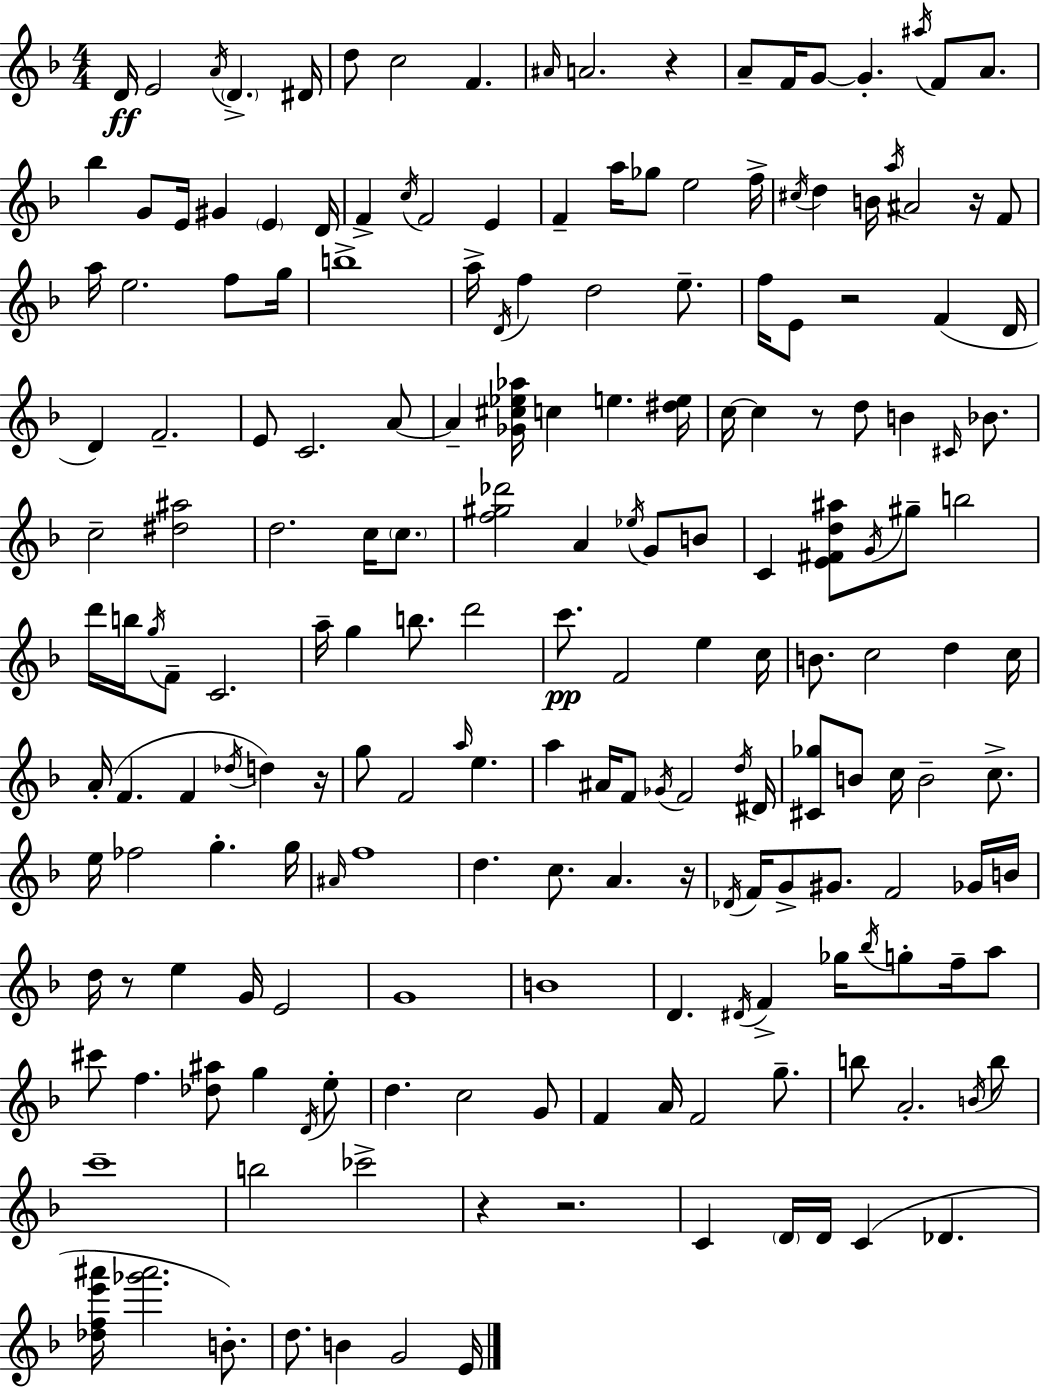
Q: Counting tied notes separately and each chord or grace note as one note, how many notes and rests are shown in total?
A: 192